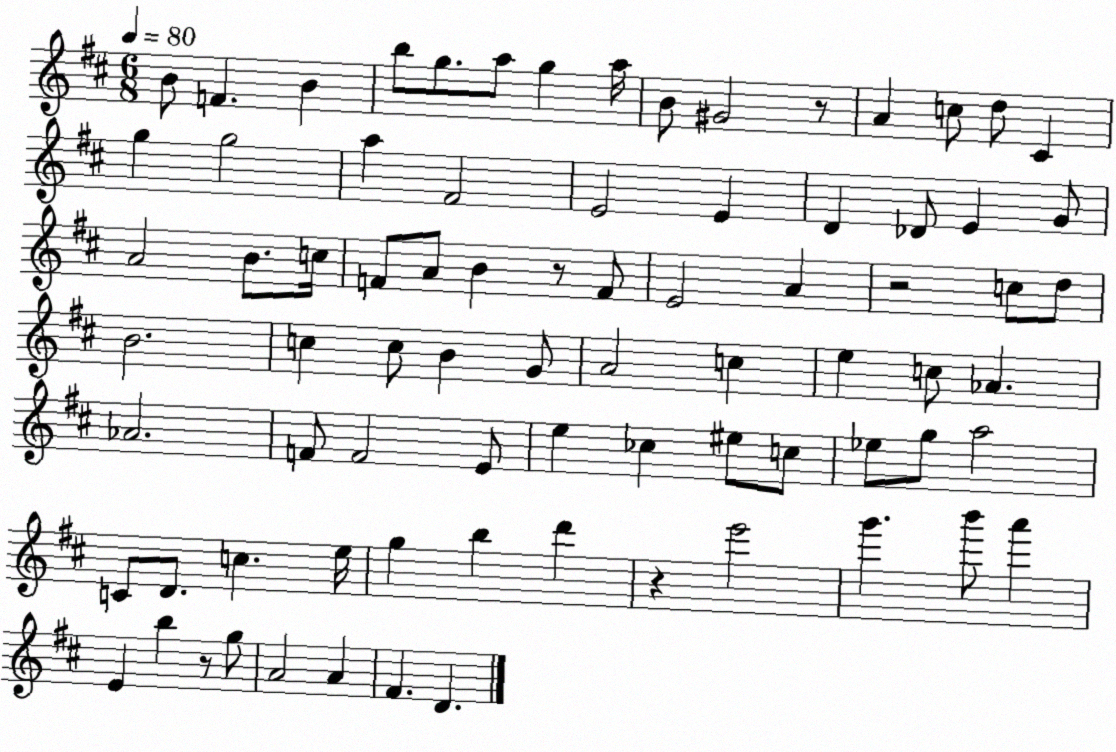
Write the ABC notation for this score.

X:1
T:
M:6/8
L:1/8
Q:1/4=80
K:D
B =F3 B2 | b g3/2 a g2 a/2 | B ^G4 z | A2 =c d ^C2 |
g2 g4 | a2 F4 | E4 E2 | D2 _D E2 G |
A4 B3/2 =c/2 | =F A B2 z =F | E4 A2 | z4 =c d |
B6 | =c2 =c B2 G | A4 =c2 | e2 =c _A3 |
_A6 | =F =F4 E | e2 _c2 ^e =c | _e g a4 |
=C D3/2 =c3 e/2 | g2 b2 d'2 | z2 e'4 | g'3 b' a'2 |
E2 b2 z g | A4 A2 | F3 D3 |]